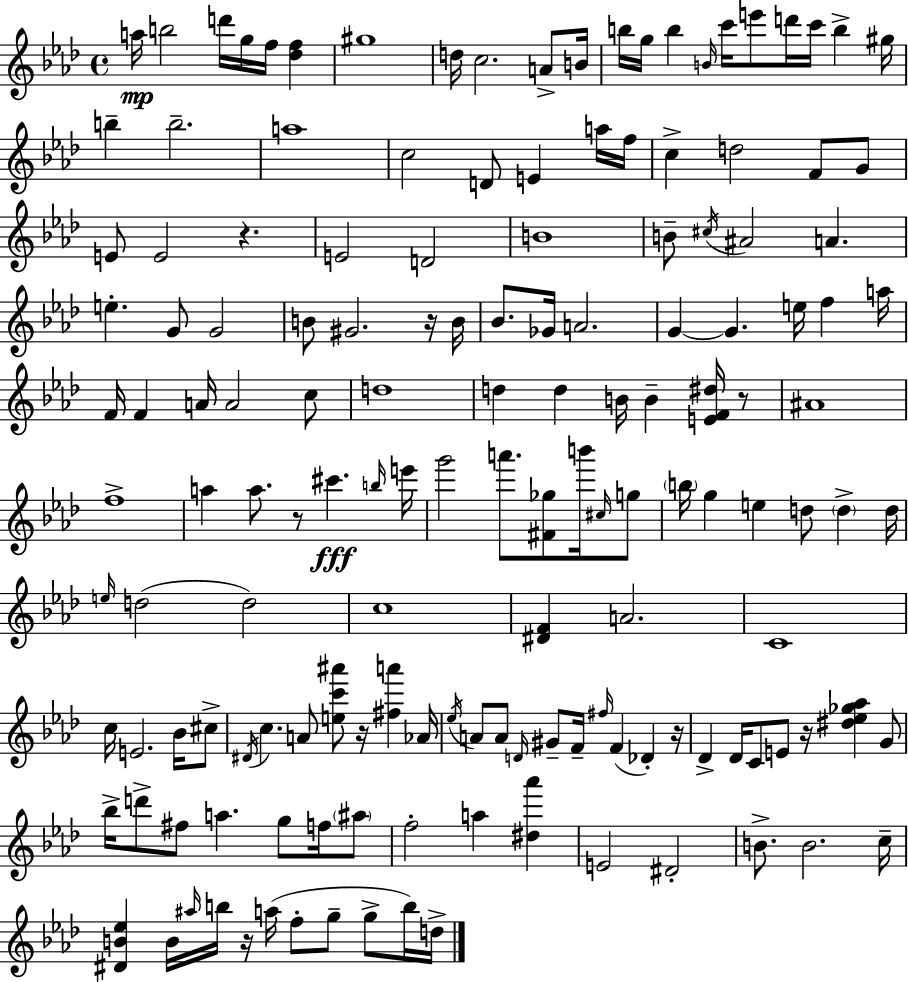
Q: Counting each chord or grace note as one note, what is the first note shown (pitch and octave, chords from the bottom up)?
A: A5